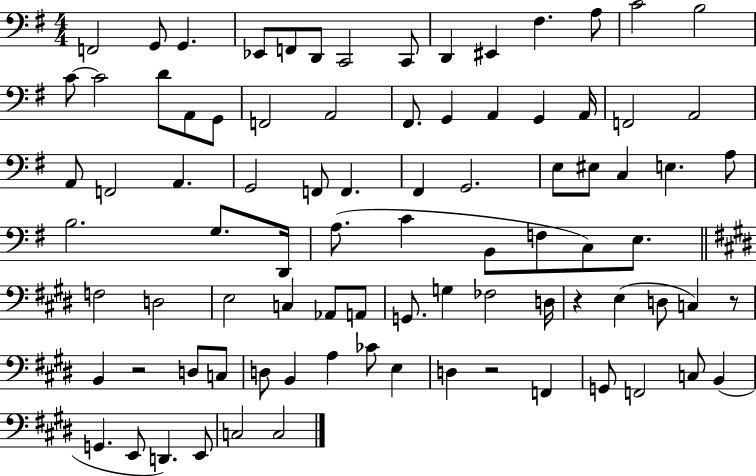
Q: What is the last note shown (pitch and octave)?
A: C3